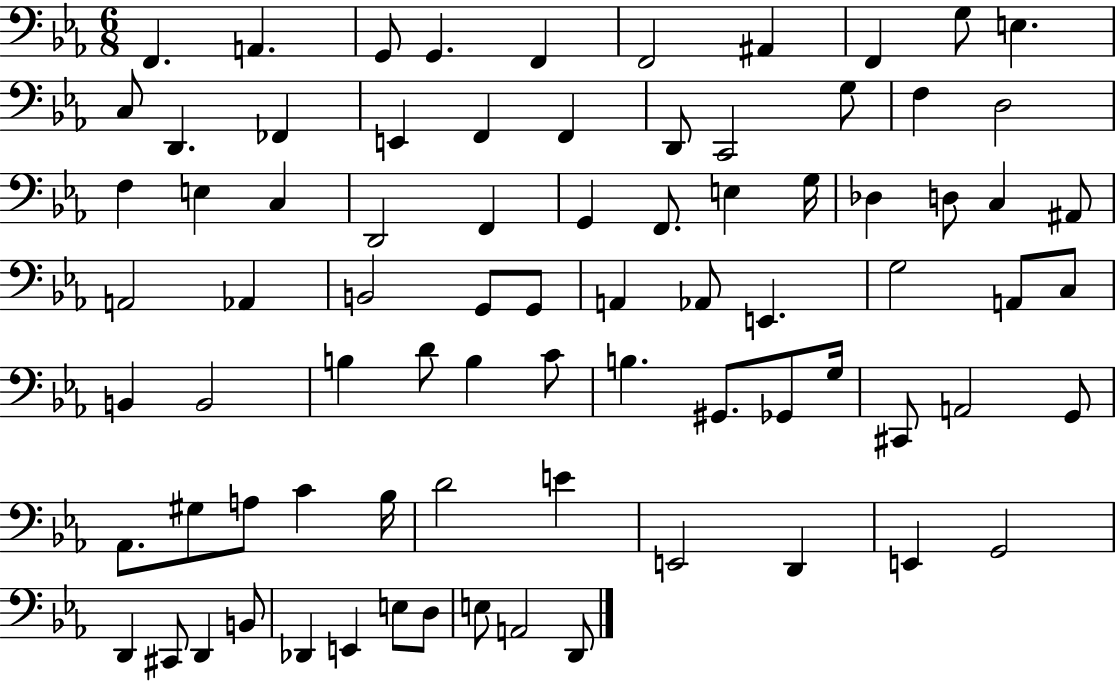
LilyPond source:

{
  \clef bass
  \numericTimeSignature
  \time 6/8
  \key ees \major
  f,4. a,4. | g,8 g,4. f,4 | f,2 ais,4 | f,4 g8 e4. | \break c8 d,4. fes,4 | e,4 f,4 f,4 | d,8 c,2 g8 | f4 d2 | \break f4 e4 c4 | d,2 f,4 | g,4 f,8. e4 g16 | des4 d8 c4 ais,8 | \break a,2 aes,4 | b,2 g,8 g,8 | a,4 aes,8 e,4. | g2 a,8 c8 | \break b,4 b,2 | b4 d'8 b4 c'8 | b4. gis,8. ges,8 g16 | cis,8 a,2 g,8 | \break aes,8. gis8 a8 c'4 bes16 | d'2 e'4 | e,2 d,4 | e,4 g,2 | \break d,4 cis,8 d,4 b,8 | des,4 e,4 e8 d8 | e8 a,2 d,8 | \bar "|."
}